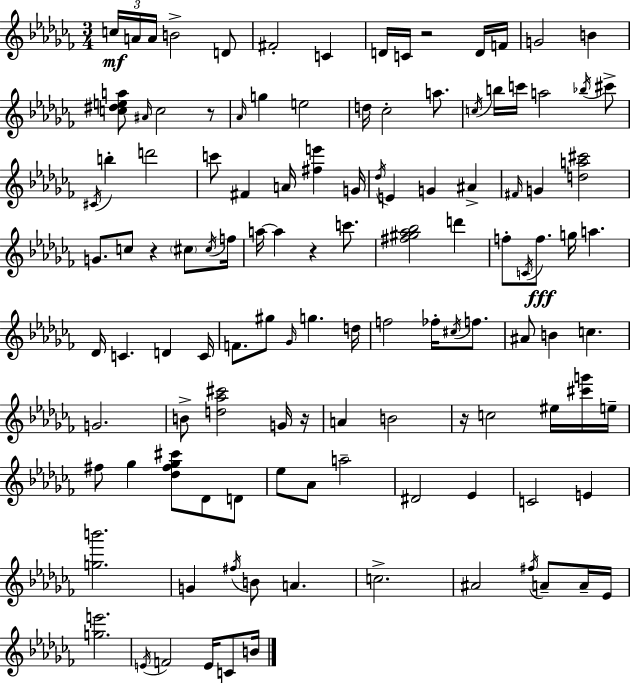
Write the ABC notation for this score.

X:1
T:
M:3/4
L:1/8
K:Abm
(3!mf!=c/2 =A/2 =A/2 !accent!=B4 =D | .^F4 =C2 | =D/2 =C/2 z4 =D/2 =F/2 | =G4 =B2 |
[=c^d=e=a] {^A/2} =c4 z | {A/2} =g2 =e4 | =d/2 .c4 =a3/2 | {/=c/2} =b/2 =c'/2 =a4 {/_b/2} !accent!^c' |
{/^C/2} .=b2 =d'4 | =c' ^F2 =A/2 [^f=e']2 =G/2 | {/d/2} =E2 =G2 !accent!^A2 | {^F/2} =G2 [=d=a^c']4 |
=G3/2 =c z2 ^c {/^c/2} =f/2 | =a/2- =a2 z2 =c'3/2 | [^f^gab]4 =d'2 | .=f {/=C/2} !fff!=f3/2 =g/2 =a3 |
D/2 =C3 =D2 =C/2 | =F3/2 ^g {_G/2} =g3 =d/2 | =f4 ._f/2 {/^c/2} =f3/2 | ^A =B2 =c3 |
=G6 | !accent!=B [=da^c']4 =G/2 z/2 | =A2 =B4 | z/2 =c4 ^e/2 [^c'=g']/2 !tenuto!=e/2 |
^f g2 [d^fg^c'] D =D | e A !tenuto!=a4 | ^D4 E2 | =C4 =E2 |
[=g=b']6 | =G2 {/^f/2} =B =A3 | !accent!=c6 | ^A4 {/^f/2} !tenuto!=A !tenuto!=A/2 E/2 |
[=g=e']6 | {/=E/2} =F4 =E/2 =C =B/2 |]